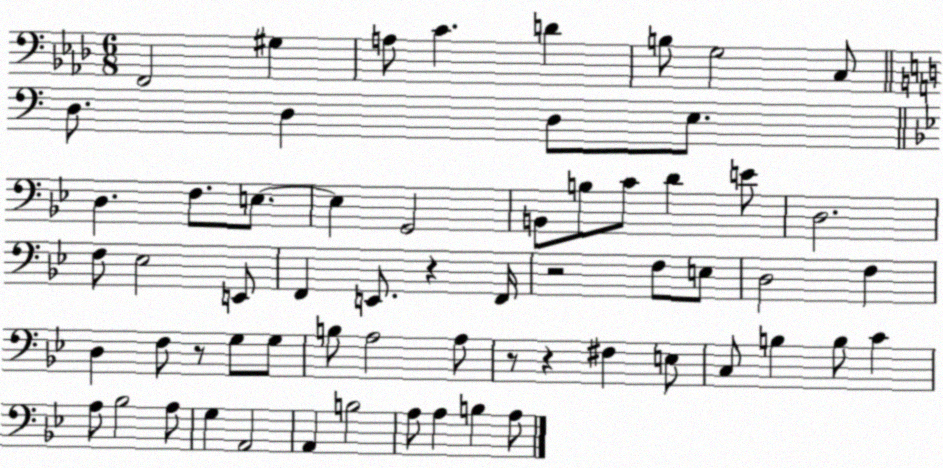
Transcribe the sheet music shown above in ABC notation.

X:1
T:
M:6/8
L:1/8
K:Ab clef=bass
F,,4 ^G,2 | =A, C3 =D2 | =B, G,4 C, ||
K:C clef=bass
D,3/2 D,2 D, E,3/2 ||
K:Bb clef=bass
D,3 F,3/2 =E,3/2- | =E,2 G,,4 | =B,, =B, C D2 =E | D,6 |
F, E,4 =E,, | F,,2 =E,,3/2 z2 F,,/2 | z4 F, =E, | D,4 F,2 |
D,2 F, z G, G, | =B, A,4 A, | z z2 ^F,2 =E, | C, =B,2 =B, C2 |
A, B,4 A, | G,2 A,,4 | A,,2 =B,4 | A, A,2 =B,2 A, |]